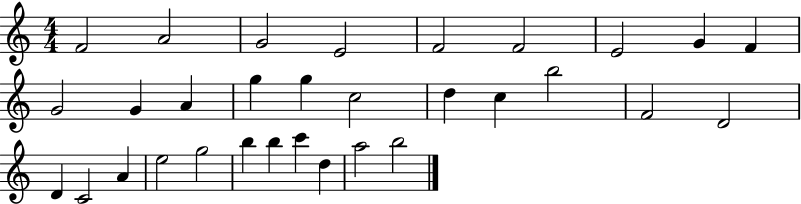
X:1
T:
M:4/4
L:1/8
K:C
F4 A4 | G4 E4 | F4 F4 | E4 G2 F2 |
G4 G2 A2 | g2 g2 c4 | d2 c2 b4 | F4 D4 |
D2 C4 A2 | e4 g4 | b2 b2 c'2 d2 | a4 b4 |]